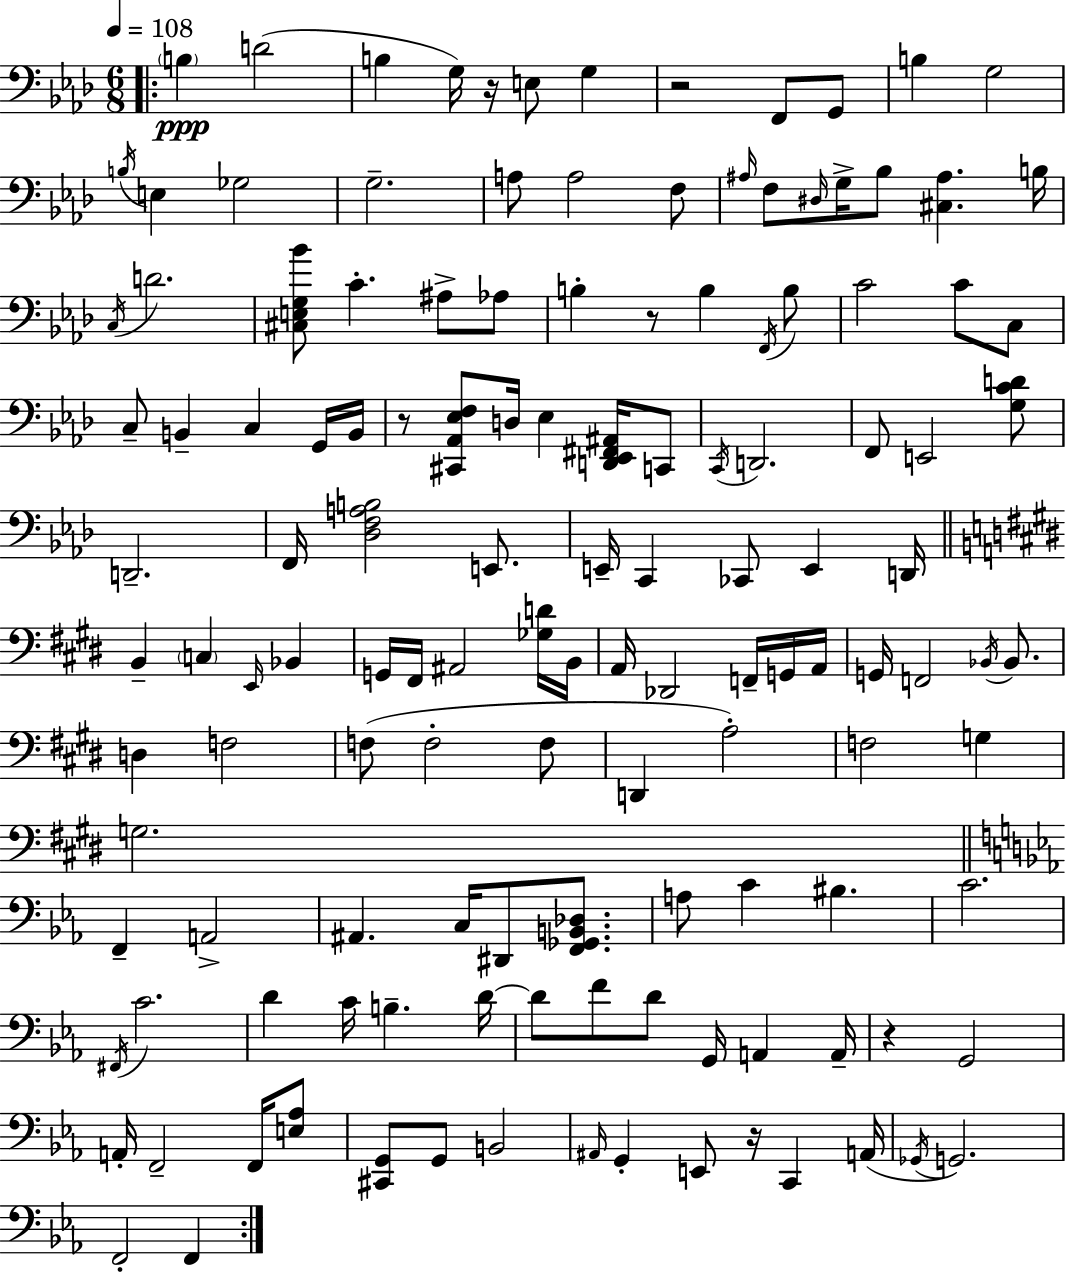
X:1
T:
M:6/8
L:1/8
Q:1/4=108
K:Fm clef=bass
|: !ppp!=B,2 (=D4 | =B,2 G,/2) z/2 =E, G,2 | z4 F,, G,, | =B,2 G,4 |
{/=B,/2} =E,2 _G,4 | !tenuto!G,6 | =A, =A,4 F, | {^A,/2} F, {^D,/2} !accent!G,/2 B, [^C,^A,]3 =B,/2 |
{/C,/2} =D6 | [^C,=E,G,B] .=C3 !accent!^A, _A, | .=B,2 z =B,2 {/F,,/2} =B, | C4 C C, |
!tenuto!C, !tenuto!=B,,2 C,2 G,,/2 =B,,/2 | z [^C,,A,,E,F,] =D,/2 E,2 [=D,,E,,^F,,^A,,]/2 =C,, | {/C,,/2} =D,,6 | F,, =E,,4 [G,C=D] |
!tenuto!=D,,6 | F,,/2 [D,F,=A,=B,]4 =E,,3/2 | !tenuto!=E,,/2 C,,2 _C,, =E,,2 =D,,/2 ||
K:E clef=bass
!tenuto!B,,2 =C,2 {E,,/2} _B,,2 | =G,,/2 F,,/2 ^A,,4 [_G,=D]/2 B,,/2 | A,,/2 _D,,4 !tenuto!=F,,/2 =G,,/2 A,,/2 | =G,,/2 =F,,4 {/_B,,/2} _B,,3/2 |
=D,2 =F,4 | (=F, .=F,4 =F, | =D,,2 .A,4) | =F,4 =G,2 |
=G,6 ||
K:Eb clef=bass
!tenuto!F,,2 !accent!=A,,4 | ^A,,3 C,/2 ^D,, [F,,_G,,=B,,_D,]3/2 | =A, C2 ^B,3 | C6 |
{/^F,,/2} C6 | D2 C/2 !tenuto!=B,3 D/2- | D F D G,,/2 =A,,2 !tenuto!=A,,/2 | z2 G,,4 |
.=A,,/2 !tenuto!F,,4 F,,/2 [=E,_A,] | [^C,,G,,] G,, =B,,4 | {^A,,/2} .G,,2 =E,, z/2 C,,2 (=A,,/2 | {/_G,,/2} =G,,6) |
.F,,4 F,,2 :|